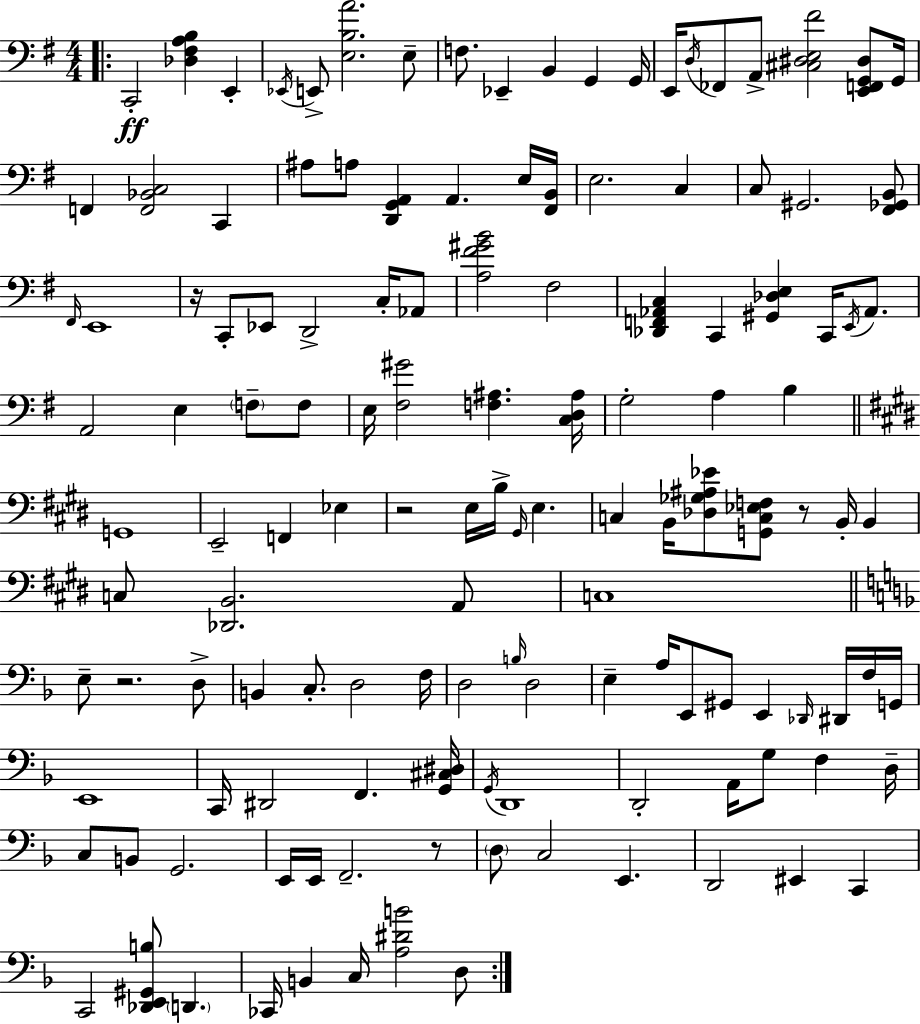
{
  \clef bass
  \numericTimeSignature
  \time 4/4
  \key e \minor
  \repeat volta 2 { \bar ".|:" c,2-.\ff <des fis a b>4 e,4-. | \acciaccatura { ees,16 } e,8-> <e b a'>2. e8-- | f8. ees,4-- b,4 g,4 g,16 | e,16 \acciaccatura { d16 } fes,8 a,8-> <cis dis e fis'>2 <e, f, g, dis>8 g,16 | \break f,4 <f, bes, c>2 c,4 | ais8 a8 <d, g, a,>4 a,4. e16 <fis, b,>16 | e2. c4 | c8 gis,2. <fis, ges, b,>8 | \break \grace { fis,16 } e,1 | r16 c,8-. ees,8 d,2-> c16-. aes,8 | <a fis' gis' b'>2 fis2 | <des, f, aes, c>4 c,4 <gis, des e>4 c,16 \acciaccatura { e,16 } aes,8. | \break a,2 e4 \parenthesize f8-- f8 | e16 <fis gis'>2 <f ais>4. <c d ais>16 | g2-. a4 b4 | \bar "||" \break \key e \major g,1 | e,2-- f,4 ees4 | r2 e16 b16-> \grace { gis,16 } e4. | c4 b,16 <des ges ais ees'>8 <g, c ees f>8 r8 b,16-. b,4 | \break c8 <des, b,>2. a,8 | c1 | \bar "||" \break \key d \minor e8-- r2. d8-> | b,4 c8.-. d2 f16 | d2 \grace { b16 } d2 | e4-- a16 e,8 gis,8 e,4 \grace { des,16 } dis,16 f16 g,16 | \break e,1 | c,16 dis,2 f,4. <g, cis dis>16 | \acciaccatura { g,16 } d,1 | d,2-. a,16 g8 f4 d16-- | \break c8 b,8 g,2. | e,16 e,16 f,2.-- r8 | \parenthesize d8 c2 e,4. | d,2 eis,4 c,4 | \break c,2 <des, e, gis, b>8 \parenthesize d,4. | ces,16 b,4 c16 <a dis' b'>2 d8 | }
}